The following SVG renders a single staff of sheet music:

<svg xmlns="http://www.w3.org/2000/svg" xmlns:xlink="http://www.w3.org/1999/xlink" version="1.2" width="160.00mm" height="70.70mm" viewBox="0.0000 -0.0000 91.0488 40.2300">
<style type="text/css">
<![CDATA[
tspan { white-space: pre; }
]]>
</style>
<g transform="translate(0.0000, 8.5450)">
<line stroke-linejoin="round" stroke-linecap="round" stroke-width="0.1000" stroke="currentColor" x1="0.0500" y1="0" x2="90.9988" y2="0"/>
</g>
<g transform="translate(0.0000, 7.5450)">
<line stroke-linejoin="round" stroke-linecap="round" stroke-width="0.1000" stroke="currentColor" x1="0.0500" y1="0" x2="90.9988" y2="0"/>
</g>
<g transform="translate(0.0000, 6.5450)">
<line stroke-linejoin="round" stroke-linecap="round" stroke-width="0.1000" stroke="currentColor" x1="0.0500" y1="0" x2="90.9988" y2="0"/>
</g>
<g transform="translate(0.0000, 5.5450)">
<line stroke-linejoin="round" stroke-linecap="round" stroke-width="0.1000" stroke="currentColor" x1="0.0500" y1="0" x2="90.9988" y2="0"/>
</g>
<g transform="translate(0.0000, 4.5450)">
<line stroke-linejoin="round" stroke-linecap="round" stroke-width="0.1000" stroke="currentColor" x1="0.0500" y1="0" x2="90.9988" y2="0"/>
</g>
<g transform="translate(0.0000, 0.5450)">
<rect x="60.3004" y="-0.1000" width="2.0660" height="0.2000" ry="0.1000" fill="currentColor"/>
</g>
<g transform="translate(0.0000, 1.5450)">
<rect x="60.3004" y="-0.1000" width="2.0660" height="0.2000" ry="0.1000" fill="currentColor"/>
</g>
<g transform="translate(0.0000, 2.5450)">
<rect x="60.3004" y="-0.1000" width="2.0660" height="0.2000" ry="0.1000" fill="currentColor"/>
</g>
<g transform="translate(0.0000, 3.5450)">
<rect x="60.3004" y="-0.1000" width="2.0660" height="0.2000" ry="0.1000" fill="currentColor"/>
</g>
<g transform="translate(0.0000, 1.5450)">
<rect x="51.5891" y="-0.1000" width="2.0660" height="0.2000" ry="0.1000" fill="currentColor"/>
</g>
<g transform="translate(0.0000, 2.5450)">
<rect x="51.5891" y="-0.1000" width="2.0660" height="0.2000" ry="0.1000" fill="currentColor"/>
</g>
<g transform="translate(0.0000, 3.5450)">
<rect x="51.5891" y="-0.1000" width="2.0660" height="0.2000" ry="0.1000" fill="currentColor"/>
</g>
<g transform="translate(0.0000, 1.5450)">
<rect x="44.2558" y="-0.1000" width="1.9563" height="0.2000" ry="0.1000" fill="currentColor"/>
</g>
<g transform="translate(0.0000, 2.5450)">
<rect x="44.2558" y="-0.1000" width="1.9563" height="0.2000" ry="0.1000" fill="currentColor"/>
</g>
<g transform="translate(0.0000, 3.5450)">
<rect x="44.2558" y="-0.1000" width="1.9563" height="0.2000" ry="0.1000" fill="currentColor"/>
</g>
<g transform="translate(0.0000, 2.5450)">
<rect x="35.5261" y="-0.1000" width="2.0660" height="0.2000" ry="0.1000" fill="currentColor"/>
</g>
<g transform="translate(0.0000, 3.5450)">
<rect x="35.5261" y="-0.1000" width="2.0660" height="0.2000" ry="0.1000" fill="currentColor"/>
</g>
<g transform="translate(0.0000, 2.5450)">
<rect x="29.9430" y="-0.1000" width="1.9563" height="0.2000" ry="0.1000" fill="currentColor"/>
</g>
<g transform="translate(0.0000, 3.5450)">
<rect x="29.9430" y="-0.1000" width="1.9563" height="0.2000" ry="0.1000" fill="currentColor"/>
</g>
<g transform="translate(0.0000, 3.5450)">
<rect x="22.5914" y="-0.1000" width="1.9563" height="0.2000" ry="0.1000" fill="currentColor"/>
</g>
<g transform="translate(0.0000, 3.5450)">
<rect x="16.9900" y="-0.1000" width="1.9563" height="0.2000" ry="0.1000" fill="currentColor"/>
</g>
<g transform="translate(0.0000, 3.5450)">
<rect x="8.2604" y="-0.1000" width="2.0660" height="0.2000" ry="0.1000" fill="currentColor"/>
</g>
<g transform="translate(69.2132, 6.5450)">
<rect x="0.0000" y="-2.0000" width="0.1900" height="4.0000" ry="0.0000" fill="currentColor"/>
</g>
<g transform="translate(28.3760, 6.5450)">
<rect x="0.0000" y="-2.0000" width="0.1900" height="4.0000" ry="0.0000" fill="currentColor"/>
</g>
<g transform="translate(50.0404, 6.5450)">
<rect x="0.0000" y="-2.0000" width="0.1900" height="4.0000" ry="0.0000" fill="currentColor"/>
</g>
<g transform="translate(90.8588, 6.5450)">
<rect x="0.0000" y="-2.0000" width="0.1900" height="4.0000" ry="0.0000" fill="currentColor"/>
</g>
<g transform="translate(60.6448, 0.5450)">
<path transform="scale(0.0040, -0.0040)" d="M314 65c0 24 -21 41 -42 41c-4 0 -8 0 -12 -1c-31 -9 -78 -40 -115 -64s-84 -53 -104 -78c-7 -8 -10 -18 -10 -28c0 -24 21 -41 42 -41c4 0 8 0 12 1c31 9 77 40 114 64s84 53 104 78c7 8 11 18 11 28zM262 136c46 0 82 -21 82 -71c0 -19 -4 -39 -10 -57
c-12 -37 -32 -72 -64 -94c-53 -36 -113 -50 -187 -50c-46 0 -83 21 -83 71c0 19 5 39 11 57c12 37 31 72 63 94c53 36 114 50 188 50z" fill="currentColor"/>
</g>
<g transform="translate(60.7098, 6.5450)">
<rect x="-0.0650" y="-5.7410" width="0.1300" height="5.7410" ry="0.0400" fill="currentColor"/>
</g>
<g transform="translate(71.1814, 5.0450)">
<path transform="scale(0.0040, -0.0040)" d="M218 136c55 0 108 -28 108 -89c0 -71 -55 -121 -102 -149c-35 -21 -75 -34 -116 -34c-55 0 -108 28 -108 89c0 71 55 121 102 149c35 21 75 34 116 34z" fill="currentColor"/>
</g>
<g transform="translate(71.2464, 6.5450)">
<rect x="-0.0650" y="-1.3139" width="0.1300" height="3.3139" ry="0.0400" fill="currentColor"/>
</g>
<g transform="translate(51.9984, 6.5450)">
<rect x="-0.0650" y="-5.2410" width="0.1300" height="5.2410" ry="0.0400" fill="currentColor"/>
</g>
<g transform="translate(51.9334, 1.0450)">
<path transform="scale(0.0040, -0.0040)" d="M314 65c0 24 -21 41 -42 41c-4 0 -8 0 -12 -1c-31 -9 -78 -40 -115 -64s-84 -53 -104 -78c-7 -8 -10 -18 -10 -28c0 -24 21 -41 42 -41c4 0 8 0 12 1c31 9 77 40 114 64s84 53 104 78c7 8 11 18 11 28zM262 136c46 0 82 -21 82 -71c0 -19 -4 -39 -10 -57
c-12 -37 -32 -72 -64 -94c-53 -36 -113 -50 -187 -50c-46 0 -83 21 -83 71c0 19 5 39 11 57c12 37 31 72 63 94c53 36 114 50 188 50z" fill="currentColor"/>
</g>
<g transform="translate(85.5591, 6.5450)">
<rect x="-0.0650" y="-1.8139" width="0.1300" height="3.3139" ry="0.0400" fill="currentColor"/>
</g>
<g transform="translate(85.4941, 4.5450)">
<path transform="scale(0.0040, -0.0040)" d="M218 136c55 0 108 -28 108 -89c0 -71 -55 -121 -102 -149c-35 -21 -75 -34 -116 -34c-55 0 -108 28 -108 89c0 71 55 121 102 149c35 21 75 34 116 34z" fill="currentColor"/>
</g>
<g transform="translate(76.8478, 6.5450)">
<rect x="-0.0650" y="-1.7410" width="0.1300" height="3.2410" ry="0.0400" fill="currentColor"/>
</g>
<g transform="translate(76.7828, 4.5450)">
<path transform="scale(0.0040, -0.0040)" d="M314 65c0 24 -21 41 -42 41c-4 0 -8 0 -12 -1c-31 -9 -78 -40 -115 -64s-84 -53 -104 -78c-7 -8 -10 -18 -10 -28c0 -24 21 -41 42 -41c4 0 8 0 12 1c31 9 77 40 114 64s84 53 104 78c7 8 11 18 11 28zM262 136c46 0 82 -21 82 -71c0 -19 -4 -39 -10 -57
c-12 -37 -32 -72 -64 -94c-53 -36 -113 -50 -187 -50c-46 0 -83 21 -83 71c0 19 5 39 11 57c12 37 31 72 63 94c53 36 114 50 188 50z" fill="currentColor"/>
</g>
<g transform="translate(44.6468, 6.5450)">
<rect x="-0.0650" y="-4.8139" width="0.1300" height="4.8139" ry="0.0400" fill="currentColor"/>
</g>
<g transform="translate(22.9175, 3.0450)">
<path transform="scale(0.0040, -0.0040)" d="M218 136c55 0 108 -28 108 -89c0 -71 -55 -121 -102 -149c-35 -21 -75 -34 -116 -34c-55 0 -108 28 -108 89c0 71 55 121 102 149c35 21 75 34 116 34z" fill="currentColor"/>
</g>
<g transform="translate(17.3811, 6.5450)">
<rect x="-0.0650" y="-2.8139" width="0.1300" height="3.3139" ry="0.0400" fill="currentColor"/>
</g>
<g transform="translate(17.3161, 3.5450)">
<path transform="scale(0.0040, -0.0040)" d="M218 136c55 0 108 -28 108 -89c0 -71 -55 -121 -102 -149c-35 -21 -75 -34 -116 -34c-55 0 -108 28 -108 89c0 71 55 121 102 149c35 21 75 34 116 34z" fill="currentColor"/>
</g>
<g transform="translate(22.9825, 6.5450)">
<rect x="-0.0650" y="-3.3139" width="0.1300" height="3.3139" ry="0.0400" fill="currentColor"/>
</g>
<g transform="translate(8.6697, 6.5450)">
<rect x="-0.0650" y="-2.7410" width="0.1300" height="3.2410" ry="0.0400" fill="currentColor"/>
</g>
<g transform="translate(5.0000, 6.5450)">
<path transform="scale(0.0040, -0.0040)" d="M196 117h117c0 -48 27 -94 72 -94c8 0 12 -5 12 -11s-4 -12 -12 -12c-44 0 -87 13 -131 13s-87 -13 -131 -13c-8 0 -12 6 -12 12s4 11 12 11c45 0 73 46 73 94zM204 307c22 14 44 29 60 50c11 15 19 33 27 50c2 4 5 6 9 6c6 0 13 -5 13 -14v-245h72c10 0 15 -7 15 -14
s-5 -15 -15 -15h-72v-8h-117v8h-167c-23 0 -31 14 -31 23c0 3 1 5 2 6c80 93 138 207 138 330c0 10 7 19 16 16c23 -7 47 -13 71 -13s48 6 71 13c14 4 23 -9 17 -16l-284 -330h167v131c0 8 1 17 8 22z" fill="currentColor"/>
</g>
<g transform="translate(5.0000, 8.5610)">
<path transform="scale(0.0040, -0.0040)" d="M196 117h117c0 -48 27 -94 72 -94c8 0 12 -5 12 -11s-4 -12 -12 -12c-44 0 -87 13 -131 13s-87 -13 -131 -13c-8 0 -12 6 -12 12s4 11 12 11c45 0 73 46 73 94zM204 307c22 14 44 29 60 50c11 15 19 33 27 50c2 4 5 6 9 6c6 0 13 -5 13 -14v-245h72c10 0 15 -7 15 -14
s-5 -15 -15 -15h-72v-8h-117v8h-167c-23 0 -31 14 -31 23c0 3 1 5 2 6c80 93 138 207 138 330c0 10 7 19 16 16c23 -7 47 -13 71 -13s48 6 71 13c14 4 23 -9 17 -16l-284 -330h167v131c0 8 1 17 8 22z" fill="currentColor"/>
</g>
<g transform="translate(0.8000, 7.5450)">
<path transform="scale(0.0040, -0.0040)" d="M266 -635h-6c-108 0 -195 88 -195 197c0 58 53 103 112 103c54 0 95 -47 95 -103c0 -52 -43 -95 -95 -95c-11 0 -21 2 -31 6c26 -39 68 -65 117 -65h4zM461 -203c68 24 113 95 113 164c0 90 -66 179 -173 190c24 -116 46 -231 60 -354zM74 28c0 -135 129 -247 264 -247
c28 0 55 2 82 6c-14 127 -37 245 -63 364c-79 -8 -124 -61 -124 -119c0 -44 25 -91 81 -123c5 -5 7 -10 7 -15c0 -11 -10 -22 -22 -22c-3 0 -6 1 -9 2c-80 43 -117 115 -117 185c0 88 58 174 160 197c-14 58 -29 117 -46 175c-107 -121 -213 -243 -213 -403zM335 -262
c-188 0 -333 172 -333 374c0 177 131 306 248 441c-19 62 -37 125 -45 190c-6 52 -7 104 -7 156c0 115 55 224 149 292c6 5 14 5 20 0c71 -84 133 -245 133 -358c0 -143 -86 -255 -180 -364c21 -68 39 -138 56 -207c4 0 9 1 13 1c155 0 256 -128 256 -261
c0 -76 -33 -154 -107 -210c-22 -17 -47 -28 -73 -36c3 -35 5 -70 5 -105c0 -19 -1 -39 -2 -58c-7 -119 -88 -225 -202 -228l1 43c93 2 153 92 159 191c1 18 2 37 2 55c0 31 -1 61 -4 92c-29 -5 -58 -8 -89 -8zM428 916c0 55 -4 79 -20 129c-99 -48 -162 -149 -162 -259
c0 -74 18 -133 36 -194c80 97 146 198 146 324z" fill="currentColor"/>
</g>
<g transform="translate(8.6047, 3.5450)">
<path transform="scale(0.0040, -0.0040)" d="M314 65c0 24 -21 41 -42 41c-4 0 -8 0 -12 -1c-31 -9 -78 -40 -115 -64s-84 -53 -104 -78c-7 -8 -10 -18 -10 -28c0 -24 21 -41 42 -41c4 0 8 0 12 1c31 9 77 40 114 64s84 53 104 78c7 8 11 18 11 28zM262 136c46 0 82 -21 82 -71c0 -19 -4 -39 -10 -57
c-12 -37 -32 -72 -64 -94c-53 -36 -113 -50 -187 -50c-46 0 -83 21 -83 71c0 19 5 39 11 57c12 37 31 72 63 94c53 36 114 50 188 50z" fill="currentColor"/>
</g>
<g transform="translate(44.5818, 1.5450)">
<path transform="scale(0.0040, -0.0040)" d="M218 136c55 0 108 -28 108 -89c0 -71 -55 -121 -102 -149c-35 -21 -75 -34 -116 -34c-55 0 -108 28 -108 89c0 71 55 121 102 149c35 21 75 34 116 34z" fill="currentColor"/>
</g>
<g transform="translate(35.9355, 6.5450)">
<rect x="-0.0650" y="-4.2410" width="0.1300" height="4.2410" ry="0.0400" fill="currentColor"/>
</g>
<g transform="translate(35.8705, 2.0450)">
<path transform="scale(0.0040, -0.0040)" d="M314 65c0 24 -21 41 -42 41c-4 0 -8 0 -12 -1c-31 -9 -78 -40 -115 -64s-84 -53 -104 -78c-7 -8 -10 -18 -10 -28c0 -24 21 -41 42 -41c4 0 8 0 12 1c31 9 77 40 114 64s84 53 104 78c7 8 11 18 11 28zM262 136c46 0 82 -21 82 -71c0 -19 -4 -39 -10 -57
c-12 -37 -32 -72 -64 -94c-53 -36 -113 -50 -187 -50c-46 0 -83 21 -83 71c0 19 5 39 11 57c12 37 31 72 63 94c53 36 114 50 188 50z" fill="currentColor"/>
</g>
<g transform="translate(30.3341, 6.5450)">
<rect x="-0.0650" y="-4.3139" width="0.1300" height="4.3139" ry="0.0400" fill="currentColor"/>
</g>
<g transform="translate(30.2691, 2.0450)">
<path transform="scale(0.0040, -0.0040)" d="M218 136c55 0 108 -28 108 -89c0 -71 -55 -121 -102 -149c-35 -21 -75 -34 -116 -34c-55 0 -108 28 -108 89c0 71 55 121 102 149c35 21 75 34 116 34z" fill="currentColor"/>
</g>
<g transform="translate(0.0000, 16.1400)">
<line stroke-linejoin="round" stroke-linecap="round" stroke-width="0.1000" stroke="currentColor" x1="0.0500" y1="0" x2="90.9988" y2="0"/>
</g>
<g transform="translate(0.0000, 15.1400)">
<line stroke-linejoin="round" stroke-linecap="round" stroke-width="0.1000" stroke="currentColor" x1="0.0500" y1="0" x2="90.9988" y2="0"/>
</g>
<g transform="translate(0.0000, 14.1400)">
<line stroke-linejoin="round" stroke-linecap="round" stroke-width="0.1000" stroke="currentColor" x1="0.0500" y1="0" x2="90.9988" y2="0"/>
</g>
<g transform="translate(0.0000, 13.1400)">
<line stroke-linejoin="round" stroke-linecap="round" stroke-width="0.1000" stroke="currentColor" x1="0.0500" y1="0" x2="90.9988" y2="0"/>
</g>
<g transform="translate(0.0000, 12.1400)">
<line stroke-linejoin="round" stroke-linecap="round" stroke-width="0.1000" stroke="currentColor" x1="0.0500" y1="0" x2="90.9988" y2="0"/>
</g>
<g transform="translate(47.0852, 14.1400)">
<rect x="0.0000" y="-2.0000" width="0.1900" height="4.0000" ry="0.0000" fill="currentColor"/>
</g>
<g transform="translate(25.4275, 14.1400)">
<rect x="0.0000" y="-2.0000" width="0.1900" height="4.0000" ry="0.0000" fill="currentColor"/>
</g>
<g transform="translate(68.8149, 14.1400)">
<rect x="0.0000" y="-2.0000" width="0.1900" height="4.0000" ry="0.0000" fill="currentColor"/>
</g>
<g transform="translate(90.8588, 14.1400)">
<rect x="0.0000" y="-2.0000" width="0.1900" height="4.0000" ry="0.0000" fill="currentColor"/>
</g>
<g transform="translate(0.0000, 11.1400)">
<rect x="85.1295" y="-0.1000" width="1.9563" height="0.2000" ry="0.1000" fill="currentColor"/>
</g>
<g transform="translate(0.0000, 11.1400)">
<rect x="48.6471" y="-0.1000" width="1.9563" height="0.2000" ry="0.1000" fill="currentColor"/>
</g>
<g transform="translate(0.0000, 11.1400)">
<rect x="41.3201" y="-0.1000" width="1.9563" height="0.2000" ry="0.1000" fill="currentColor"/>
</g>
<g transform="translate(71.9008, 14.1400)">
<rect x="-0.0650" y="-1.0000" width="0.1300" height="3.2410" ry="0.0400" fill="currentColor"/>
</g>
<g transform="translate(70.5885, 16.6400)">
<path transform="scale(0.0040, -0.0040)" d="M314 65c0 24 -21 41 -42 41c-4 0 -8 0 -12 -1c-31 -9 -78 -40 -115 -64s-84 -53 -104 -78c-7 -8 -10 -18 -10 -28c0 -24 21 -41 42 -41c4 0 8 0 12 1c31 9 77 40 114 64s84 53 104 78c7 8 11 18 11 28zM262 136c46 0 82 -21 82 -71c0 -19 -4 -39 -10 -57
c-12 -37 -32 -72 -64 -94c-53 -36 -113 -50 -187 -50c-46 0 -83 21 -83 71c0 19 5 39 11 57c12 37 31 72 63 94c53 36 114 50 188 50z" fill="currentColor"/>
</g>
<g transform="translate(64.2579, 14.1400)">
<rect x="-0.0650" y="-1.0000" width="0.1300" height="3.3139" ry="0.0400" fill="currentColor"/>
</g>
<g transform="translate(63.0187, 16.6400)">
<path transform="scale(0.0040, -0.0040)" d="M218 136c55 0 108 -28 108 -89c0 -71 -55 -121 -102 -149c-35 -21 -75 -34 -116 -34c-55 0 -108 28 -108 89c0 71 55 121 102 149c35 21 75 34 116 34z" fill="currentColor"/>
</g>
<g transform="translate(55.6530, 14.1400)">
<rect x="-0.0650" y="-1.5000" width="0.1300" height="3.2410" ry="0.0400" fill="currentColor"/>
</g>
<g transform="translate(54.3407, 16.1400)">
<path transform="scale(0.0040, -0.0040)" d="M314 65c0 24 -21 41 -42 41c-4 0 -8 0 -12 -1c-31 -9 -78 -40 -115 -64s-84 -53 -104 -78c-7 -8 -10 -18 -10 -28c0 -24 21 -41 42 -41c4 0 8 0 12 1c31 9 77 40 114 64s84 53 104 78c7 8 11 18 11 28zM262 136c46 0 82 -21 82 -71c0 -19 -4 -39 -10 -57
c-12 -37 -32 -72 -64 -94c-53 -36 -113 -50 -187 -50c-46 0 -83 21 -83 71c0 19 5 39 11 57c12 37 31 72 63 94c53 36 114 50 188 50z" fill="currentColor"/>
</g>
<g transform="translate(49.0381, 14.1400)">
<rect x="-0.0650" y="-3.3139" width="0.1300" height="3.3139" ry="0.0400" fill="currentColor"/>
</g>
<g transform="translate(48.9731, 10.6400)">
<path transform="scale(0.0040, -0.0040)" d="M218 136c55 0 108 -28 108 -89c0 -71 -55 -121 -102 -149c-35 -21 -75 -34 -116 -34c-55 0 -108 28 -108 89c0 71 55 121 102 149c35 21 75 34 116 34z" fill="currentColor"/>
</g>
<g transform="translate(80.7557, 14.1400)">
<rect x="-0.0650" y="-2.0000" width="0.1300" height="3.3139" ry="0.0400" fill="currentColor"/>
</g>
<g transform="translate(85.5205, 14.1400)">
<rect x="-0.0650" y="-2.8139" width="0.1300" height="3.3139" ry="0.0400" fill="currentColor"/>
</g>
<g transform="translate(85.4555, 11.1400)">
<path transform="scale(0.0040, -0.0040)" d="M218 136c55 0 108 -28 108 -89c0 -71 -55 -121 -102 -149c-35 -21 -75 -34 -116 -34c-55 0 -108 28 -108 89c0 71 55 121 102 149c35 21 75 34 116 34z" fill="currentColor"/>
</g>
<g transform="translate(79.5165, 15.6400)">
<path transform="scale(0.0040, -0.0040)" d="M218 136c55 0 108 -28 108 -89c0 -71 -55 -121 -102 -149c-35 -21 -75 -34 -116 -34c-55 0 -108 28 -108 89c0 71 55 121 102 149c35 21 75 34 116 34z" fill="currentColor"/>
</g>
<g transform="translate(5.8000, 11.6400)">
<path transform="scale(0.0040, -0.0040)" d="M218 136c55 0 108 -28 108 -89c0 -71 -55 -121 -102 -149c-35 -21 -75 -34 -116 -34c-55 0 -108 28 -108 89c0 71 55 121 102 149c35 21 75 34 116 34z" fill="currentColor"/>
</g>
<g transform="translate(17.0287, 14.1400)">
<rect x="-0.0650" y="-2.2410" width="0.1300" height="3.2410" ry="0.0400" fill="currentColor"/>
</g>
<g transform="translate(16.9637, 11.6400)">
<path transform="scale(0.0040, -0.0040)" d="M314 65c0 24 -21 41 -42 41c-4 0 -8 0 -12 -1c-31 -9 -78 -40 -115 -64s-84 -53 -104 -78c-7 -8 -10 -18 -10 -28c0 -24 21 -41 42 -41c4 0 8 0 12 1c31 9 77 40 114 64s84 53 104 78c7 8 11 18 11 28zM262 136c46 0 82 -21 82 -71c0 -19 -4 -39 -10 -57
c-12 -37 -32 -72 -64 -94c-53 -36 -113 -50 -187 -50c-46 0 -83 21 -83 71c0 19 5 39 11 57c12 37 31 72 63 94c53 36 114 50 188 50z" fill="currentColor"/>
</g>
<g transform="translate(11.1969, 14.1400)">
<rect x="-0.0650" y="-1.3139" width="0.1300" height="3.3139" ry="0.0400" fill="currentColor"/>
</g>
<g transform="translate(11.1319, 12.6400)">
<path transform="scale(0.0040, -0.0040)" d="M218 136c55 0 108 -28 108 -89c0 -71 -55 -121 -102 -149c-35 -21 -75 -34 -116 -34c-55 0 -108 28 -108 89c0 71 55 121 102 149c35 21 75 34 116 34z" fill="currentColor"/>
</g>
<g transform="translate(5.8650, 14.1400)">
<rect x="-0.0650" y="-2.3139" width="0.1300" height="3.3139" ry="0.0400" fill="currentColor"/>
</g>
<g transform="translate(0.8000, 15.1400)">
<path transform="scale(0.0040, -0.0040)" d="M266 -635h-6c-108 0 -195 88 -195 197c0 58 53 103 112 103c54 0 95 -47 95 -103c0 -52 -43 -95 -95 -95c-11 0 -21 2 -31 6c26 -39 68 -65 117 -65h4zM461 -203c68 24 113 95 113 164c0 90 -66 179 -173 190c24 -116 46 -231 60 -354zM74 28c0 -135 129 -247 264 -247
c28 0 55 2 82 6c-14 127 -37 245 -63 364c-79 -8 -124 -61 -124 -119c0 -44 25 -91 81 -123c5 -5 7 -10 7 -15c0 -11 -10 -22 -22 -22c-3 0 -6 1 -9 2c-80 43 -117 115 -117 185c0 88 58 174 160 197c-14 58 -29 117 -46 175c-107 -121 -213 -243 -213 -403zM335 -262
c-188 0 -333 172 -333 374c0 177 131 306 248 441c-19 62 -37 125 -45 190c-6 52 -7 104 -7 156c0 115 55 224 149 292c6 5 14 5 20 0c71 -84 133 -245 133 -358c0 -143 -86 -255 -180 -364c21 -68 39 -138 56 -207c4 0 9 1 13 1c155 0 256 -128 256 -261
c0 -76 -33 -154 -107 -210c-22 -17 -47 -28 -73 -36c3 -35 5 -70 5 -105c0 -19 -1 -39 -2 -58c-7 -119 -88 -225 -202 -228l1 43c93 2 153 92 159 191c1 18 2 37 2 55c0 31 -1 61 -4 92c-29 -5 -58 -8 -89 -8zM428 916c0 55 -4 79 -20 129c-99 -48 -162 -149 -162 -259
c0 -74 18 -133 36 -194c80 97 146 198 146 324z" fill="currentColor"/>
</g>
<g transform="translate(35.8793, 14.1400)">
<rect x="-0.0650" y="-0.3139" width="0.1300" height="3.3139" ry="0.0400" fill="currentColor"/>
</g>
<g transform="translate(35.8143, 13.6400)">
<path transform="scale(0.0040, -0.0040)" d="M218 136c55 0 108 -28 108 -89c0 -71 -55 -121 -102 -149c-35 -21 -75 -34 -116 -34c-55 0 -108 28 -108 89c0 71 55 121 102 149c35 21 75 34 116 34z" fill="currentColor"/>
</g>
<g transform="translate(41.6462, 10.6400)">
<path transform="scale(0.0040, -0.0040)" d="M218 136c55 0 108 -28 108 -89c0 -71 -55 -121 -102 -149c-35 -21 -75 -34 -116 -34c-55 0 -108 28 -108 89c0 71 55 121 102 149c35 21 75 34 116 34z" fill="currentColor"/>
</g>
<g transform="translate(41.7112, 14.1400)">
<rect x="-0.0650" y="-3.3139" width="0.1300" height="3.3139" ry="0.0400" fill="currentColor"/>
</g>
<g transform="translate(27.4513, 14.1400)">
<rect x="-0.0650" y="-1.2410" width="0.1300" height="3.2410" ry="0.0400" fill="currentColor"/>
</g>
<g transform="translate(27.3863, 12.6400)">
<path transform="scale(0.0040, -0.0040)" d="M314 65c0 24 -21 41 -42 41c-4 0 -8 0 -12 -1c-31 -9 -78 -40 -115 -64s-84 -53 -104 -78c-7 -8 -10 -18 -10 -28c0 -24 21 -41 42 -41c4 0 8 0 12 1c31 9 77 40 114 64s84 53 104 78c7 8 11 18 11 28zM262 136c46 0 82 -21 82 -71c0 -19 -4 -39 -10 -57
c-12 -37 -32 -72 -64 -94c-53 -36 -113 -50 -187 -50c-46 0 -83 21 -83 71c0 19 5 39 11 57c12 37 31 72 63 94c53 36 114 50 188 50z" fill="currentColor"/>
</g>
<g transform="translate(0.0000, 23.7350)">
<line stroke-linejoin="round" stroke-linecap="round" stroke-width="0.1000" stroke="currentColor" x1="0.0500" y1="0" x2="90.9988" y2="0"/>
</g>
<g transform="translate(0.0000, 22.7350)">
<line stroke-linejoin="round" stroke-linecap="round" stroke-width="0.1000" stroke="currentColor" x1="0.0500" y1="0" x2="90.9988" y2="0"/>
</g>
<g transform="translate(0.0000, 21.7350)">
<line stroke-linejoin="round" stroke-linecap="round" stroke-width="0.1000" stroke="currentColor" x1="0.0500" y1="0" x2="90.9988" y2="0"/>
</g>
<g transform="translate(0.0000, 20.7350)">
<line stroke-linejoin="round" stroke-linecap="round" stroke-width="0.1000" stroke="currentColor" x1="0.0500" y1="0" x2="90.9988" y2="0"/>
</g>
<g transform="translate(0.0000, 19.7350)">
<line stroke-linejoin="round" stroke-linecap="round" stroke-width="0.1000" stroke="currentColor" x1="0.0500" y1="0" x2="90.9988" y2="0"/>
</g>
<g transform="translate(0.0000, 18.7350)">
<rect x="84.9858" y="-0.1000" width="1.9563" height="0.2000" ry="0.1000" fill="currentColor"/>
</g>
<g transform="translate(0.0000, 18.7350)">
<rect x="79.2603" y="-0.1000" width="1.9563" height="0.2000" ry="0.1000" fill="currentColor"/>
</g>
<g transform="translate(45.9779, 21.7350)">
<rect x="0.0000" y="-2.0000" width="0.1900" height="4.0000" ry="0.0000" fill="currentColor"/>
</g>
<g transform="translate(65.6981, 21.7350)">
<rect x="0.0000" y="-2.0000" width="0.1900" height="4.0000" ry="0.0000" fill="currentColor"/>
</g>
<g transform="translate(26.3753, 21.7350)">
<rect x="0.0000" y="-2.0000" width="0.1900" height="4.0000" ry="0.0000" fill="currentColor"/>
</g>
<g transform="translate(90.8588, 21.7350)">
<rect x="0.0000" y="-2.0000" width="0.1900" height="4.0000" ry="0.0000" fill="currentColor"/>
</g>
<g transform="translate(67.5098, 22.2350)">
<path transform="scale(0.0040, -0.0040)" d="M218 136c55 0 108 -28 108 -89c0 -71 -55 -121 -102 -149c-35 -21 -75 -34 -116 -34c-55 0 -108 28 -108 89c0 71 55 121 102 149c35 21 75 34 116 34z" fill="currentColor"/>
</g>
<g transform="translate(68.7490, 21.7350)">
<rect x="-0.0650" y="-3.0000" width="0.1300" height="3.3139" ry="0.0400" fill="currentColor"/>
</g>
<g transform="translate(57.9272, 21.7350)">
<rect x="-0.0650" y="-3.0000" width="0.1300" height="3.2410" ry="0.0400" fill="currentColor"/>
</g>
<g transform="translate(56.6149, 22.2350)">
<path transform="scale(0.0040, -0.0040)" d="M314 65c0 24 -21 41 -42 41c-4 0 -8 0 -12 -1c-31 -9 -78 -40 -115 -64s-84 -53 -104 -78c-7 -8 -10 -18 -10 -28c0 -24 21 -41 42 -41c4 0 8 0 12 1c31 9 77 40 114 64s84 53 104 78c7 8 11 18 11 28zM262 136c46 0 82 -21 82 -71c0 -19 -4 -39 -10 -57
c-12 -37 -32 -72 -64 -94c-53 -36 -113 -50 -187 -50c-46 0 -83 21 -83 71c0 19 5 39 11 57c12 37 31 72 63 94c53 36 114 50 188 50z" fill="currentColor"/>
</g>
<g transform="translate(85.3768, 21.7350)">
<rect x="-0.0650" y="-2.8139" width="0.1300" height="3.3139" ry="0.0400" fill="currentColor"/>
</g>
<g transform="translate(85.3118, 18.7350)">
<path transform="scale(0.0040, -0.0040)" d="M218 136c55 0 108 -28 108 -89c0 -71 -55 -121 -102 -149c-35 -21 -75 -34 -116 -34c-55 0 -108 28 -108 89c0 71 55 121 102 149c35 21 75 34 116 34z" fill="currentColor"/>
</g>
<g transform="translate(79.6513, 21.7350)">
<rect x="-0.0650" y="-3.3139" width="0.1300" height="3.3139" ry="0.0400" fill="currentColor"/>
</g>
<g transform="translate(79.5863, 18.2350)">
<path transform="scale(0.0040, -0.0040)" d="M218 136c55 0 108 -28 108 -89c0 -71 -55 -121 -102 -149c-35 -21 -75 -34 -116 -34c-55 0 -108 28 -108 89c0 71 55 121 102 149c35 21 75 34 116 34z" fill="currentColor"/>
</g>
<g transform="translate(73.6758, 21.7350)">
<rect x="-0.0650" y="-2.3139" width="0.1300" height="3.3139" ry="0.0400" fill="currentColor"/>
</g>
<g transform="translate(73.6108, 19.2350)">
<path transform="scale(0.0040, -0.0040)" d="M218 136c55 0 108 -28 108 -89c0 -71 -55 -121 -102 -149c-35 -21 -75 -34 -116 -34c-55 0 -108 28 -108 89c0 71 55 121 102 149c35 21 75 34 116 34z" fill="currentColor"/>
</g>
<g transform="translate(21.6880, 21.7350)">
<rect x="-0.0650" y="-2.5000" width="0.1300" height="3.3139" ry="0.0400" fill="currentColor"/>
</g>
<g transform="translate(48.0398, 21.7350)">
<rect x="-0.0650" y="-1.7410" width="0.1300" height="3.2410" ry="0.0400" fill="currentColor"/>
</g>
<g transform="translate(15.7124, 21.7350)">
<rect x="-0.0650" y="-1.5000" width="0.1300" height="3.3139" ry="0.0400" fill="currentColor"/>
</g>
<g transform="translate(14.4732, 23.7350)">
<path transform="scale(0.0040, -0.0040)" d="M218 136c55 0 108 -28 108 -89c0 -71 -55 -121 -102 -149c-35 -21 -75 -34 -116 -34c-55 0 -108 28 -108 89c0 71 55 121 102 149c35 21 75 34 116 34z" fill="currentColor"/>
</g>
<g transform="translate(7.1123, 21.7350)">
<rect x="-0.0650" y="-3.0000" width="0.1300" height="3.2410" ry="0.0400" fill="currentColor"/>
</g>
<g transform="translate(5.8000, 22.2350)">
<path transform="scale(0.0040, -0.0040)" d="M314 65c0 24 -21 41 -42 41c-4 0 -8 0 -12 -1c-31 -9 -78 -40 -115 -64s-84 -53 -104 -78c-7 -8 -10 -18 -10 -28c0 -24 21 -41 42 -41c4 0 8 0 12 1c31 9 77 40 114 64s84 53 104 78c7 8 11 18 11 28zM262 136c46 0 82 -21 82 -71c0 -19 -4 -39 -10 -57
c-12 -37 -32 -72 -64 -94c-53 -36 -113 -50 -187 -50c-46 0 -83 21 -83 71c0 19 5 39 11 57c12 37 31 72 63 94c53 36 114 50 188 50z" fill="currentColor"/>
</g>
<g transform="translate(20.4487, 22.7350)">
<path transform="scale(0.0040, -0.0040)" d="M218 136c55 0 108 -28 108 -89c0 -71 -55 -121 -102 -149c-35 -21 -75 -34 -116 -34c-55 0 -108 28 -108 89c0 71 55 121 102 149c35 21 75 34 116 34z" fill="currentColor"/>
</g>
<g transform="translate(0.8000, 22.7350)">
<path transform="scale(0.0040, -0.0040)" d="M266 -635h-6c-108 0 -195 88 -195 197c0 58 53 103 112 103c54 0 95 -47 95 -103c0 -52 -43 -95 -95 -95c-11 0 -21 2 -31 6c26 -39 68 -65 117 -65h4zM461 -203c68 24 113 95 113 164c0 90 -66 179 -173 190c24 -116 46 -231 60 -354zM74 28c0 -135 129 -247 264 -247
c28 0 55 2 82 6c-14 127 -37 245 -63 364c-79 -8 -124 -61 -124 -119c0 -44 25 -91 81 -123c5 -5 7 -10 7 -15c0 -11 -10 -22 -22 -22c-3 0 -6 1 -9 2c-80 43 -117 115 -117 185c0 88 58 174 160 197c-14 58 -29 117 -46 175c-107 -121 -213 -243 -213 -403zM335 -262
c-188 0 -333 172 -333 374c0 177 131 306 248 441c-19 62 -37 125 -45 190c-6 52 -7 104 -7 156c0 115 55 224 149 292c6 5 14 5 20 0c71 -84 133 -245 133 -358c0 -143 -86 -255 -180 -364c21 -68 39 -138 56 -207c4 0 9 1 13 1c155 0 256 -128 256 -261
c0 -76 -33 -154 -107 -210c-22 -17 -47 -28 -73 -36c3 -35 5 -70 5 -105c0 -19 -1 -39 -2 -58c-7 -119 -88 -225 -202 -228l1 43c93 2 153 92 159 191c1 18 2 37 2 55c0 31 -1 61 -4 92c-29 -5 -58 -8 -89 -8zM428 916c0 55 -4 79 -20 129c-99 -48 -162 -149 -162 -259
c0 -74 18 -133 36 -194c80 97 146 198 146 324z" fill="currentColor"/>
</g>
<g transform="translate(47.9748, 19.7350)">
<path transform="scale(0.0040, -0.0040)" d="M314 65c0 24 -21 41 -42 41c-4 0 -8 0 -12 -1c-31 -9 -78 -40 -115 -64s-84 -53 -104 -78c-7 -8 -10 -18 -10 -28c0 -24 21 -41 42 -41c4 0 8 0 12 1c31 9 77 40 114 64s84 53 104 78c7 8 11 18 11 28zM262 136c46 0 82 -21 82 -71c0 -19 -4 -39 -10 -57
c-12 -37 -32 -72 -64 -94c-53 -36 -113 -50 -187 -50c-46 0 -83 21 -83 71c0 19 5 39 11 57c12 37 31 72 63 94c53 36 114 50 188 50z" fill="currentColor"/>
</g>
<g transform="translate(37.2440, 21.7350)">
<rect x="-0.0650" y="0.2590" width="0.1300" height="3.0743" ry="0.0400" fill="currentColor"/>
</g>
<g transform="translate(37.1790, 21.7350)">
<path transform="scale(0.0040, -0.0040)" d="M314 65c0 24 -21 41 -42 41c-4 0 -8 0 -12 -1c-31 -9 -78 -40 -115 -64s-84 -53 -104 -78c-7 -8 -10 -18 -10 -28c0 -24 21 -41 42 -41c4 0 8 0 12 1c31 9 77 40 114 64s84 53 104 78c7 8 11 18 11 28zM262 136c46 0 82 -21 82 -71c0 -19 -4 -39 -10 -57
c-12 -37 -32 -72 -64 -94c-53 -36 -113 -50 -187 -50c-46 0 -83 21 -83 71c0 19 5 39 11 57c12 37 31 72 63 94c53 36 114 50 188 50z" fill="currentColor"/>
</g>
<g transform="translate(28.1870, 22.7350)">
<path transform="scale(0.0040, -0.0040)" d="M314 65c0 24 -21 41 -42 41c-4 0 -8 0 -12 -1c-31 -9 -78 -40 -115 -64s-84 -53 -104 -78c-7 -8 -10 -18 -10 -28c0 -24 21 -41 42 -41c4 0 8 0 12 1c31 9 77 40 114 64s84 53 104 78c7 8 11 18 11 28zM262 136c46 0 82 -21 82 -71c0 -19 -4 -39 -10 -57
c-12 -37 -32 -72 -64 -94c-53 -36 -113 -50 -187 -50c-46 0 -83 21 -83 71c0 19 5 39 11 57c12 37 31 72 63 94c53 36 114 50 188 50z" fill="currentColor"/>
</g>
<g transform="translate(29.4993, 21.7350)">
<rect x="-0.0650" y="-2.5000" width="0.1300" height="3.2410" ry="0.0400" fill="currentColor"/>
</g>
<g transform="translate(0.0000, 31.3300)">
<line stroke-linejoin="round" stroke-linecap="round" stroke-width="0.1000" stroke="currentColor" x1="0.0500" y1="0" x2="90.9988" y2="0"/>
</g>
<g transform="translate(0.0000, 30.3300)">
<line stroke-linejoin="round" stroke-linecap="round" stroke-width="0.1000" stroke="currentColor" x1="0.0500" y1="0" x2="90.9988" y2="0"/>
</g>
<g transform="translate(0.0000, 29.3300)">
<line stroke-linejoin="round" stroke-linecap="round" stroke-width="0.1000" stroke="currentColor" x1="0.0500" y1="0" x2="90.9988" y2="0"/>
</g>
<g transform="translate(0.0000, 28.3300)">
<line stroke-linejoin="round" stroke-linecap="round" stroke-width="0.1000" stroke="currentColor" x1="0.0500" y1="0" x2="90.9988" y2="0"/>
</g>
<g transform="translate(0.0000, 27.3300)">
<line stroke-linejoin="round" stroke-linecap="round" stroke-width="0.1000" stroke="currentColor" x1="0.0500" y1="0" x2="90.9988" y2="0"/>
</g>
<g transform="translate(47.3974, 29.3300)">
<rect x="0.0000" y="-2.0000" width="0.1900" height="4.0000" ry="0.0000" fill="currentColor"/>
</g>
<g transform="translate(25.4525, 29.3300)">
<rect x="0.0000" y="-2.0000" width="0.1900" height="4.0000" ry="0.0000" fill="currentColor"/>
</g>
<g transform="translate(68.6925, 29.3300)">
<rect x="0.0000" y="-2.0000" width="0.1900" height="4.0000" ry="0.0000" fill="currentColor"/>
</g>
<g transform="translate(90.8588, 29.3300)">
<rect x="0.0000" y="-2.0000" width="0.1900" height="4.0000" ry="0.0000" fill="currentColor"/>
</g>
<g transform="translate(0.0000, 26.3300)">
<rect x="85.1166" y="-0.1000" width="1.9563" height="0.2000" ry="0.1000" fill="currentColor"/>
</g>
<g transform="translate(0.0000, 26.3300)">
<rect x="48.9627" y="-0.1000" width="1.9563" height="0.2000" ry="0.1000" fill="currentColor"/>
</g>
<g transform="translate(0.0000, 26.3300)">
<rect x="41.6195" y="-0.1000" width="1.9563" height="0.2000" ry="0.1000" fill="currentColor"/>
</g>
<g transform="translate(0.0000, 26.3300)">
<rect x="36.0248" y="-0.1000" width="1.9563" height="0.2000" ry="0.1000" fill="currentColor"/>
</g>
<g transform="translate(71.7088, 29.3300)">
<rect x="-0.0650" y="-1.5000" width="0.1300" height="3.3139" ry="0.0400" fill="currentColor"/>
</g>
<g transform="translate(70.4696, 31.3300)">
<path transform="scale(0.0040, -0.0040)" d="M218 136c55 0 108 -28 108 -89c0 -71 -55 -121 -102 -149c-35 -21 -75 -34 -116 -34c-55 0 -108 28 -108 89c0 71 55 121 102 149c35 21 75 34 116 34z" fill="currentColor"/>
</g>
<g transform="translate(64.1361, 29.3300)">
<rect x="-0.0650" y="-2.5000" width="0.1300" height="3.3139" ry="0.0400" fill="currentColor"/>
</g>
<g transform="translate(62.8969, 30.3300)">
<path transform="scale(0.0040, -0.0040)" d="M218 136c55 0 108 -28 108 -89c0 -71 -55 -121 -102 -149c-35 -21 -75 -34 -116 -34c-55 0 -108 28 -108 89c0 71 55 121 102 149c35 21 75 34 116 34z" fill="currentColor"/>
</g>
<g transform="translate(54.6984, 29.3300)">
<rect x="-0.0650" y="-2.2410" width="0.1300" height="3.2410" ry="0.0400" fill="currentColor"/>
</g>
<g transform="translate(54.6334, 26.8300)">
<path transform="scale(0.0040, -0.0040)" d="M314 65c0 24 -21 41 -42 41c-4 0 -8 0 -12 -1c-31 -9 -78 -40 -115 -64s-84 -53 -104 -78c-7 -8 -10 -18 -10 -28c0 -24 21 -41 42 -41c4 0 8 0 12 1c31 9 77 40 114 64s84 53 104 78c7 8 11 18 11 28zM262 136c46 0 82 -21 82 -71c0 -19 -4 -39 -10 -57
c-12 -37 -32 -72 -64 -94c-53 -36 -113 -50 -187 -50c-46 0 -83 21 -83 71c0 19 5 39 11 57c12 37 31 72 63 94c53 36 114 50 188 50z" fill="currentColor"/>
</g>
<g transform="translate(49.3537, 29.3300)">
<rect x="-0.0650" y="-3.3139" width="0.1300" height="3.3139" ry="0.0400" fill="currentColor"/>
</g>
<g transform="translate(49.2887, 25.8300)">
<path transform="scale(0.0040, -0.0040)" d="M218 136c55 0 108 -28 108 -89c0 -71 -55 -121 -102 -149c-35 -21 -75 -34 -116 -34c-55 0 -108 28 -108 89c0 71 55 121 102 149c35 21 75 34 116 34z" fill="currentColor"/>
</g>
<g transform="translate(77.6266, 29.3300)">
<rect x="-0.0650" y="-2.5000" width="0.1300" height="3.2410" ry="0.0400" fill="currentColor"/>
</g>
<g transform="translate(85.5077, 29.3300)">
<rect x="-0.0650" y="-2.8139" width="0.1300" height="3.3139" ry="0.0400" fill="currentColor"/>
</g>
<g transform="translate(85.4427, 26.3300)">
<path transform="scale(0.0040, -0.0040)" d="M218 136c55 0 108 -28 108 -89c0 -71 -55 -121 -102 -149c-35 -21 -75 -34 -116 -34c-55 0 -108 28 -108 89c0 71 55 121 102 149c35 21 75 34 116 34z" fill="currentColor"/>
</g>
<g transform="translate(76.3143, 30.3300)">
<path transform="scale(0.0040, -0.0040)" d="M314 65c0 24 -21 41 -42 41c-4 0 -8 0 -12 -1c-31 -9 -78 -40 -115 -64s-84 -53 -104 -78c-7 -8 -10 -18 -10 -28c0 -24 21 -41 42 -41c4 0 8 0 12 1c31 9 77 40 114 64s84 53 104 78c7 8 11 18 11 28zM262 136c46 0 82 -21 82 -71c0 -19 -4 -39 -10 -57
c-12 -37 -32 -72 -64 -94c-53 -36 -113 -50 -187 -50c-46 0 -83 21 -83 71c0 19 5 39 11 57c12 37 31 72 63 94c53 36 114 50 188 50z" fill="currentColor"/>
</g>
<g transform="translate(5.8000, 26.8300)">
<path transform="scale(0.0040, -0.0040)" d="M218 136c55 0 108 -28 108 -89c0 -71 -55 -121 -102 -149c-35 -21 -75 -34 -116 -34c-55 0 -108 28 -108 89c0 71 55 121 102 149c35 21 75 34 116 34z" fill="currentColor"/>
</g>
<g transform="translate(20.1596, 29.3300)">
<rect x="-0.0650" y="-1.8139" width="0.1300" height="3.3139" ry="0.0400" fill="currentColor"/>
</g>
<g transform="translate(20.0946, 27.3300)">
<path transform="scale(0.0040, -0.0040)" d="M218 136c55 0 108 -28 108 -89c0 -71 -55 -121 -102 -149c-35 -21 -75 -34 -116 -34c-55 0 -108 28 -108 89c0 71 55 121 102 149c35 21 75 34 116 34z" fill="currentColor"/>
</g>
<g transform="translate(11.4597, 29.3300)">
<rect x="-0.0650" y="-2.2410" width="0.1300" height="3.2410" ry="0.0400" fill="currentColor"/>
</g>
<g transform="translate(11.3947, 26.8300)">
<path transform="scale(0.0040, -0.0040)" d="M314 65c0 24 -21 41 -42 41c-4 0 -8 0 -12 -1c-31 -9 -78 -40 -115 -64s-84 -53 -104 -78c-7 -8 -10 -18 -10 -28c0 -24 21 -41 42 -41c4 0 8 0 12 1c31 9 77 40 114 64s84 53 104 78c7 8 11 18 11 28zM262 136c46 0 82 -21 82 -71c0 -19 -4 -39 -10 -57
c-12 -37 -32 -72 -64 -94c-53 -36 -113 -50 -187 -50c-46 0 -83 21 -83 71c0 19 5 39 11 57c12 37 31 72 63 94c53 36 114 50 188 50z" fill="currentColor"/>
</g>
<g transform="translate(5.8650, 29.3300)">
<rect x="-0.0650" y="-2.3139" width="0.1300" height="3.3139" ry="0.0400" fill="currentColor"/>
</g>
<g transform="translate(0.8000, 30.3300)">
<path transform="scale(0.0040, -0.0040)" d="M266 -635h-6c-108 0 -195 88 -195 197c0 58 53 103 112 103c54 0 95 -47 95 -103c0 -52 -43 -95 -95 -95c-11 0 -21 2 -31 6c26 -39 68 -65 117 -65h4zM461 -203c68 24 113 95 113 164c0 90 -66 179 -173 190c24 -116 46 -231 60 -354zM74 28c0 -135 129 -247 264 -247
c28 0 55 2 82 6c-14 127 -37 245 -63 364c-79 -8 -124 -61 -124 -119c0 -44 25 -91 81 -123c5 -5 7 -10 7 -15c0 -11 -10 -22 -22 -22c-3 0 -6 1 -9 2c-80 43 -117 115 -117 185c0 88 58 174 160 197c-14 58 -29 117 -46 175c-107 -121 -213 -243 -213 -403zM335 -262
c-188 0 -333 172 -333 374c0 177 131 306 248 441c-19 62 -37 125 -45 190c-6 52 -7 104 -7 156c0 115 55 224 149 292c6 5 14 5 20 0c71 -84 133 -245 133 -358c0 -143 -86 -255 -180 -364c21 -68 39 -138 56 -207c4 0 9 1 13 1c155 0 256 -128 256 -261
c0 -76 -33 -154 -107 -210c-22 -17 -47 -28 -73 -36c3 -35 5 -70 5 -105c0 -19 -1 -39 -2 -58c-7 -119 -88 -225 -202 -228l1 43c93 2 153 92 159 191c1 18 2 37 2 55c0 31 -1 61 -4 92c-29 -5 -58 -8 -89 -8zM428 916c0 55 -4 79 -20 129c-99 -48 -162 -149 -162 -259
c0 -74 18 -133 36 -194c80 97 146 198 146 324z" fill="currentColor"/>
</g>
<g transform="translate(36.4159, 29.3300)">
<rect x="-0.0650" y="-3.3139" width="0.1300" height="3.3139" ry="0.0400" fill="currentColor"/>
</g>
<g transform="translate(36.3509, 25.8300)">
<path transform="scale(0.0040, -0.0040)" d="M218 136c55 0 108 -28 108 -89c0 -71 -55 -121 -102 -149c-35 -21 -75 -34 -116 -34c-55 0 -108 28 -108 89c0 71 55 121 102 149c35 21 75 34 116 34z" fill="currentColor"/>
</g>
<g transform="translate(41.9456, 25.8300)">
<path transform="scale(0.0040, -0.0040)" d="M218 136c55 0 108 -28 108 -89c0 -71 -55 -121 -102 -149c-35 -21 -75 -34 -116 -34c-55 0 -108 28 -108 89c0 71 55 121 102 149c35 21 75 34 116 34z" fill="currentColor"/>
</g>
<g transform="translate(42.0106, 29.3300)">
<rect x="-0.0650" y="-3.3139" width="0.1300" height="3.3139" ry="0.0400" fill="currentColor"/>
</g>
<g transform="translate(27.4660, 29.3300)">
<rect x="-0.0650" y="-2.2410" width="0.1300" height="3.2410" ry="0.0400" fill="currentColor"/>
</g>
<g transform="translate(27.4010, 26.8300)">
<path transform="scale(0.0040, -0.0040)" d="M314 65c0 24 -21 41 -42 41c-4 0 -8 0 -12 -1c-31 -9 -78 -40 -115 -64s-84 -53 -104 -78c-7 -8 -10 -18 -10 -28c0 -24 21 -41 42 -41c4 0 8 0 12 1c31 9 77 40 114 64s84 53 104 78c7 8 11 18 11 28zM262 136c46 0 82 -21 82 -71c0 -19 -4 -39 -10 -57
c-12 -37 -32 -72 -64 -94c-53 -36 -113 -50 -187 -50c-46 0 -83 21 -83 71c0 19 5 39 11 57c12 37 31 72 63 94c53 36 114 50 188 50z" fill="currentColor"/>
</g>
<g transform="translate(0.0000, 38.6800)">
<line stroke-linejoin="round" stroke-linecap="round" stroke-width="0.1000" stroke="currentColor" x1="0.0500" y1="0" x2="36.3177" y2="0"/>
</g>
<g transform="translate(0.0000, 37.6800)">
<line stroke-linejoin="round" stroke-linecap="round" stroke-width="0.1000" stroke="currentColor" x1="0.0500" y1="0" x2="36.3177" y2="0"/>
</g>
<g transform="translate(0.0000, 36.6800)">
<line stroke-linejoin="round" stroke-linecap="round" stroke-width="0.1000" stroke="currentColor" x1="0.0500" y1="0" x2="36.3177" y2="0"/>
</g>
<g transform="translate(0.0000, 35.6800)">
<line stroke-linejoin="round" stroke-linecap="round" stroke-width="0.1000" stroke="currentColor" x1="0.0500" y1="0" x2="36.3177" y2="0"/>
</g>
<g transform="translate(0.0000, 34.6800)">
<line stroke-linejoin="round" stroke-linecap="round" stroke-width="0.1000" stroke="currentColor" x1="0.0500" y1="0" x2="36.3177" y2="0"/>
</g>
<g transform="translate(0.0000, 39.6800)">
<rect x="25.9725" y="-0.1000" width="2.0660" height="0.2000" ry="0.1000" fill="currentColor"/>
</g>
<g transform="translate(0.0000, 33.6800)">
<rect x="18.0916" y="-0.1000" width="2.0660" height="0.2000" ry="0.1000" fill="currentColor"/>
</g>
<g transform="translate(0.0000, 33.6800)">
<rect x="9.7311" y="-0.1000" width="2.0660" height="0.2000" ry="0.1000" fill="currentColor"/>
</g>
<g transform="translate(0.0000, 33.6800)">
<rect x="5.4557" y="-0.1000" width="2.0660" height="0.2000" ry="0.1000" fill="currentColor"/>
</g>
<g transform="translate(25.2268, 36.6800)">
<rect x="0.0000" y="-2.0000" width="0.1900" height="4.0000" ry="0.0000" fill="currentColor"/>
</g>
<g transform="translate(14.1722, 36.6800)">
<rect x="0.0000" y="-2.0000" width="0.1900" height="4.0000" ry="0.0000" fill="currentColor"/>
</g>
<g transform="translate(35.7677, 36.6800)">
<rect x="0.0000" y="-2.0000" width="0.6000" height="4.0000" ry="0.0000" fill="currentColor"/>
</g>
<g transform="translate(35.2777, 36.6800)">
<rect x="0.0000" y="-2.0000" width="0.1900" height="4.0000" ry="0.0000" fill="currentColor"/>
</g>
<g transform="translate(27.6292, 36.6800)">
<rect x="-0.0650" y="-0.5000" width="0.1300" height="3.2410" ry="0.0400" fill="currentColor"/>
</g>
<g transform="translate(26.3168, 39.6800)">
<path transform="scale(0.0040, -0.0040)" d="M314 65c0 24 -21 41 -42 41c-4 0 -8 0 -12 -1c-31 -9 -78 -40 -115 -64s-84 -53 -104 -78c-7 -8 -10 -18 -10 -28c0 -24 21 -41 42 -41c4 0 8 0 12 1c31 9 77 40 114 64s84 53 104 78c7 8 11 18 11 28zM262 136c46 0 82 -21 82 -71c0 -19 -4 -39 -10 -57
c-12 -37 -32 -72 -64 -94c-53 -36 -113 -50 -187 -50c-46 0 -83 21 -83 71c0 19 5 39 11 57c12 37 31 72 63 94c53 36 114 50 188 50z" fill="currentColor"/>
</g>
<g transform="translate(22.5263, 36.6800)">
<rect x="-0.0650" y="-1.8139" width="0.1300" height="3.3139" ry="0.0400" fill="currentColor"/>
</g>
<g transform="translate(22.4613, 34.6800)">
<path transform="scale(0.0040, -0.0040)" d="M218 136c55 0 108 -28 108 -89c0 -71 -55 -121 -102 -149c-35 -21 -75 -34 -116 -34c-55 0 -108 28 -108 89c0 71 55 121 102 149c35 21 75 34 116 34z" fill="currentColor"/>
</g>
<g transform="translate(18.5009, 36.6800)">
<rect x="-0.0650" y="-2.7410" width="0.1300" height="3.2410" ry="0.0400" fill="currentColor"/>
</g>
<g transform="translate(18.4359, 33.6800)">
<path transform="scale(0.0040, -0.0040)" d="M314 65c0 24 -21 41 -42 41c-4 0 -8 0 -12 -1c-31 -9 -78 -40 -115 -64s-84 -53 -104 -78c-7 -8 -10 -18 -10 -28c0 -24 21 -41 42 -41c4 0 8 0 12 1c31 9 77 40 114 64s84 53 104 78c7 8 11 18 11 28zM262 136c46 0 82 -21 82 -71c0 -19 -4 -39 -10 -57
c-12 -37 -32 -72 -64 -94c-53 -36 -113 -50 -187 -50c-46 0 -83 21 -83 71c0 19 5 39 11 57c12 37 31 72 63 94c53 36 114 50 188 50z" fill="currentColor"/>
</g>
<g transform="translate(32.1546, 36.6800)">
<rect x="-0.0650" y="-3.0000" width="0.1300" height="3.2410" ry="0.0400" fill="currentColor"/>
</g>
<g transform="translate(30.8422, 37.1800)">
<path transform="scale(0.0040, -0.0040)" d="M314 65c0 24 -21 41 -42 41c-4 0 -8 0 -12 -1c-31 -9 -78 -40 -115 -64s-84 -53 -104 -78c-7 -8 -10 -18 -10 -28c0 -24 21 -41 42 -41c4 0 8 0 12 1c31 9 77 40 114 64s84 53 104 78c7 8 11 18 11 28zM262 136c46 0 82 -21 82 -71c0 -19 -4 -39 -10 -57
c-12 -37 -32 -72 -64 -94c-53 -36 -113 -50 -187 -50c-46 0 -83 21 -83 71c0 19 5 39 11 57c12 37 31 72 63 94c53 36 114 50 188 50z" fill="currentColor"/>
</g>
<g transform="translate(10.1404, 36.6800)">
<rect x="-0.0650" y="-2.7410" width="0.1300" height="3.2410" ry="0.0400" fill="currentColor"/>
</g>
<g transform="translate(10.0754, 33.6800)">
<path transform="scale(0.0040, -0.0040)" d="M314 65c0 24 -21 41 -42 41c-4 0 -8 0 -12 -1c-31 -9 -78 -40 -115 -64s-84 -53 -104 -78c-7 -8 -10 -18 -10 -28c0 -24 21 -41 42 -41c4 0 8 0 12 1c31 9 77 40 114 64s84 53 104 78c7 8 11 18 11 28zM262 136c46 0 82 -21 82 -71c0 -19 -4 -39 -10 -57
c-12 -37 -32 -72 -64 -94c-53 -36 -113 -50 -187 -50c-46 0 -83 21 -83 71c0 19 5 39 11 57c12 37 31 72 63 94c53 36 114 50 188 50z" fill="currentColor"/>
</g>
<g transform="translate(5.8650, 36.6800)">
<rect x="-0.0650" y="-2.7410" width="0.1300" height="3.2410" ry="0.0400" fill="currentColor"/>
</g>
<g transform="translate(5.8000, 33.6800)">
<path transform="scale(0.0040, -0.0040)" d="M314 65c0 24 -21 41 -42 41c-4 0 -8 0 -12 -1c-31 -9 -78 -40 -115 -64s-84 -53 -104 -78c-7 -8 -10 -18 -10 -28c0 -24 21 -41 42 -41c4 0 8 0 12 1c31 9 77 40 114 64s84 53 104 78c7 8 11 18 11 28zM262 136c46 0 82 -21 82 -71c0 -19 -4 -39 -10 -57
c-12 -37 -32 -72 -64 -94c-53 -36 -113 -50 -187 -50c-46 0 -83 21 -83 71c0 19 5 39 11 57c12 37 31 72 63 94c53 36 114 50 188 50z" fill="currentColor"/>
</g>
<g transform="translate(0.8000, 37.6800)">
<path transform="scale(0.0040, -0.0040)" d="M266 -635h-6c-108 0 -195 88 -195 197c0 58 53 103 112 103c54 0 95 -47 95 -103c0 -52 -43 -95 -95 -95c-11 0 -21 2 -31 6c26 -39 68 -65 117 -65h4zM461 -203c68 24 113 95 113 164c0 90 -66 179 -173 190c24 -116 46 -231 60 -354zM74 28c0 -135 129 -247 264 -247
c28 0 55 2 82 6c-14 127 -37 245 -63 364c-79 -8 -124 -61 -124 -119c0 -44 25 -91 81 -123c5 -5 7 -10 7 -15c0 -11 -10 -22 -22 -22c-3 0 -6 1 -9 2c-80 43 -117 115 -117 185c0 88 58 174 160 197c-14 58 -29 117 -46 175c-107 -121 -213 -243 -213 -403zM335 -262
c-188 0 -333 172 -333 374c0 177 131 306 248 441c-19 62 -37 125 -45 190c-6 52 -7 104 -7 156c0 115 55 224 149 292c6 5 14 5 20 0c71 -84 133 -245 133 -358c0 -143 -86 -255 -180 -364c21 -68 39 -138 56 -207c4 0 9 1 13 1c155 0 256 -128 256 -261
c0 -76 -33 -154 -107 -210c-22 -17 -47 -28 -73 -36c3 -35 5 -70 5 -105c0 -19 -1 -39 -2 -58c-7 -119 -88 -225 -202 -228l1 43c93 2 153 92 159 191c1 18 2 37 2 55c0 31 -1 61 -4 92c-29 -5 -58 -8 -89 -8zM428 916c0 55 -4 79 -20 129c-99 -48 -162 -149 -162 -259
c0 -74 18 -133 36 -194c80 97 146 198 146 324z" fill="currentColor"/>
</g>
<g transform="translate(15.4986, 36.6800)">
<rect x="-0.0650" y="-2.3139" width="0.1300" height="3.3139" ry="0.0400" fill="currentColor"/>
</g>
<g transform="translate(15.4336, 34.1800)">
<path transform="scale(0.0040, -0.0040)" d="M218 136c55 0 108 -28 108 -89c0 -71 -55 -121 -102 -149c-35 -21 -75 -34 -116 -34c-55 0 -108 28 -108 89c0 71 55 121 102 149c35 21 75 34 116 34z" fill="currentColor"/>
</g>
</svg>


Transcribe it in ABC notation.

X:1
T:
M:4/4
L:1/8
K:C
a4 a2 b2 | d'2 d'4 e'2 | f'4 g'4 | e2 f4 f2 |
g2 e2 g4 | e4 c2 b2 | b2 E4 D2 | D4 F2 a2 |
A4 E2 G2 | G4 B4 | f4 A4 | A2 g2 b2 a2 |
g2 g4 f2 | g4 b2 b2 | b2 g4 G2 | E2 G4 a2 |
a4 a4 | g2 a4 f2 | C4 A4 |]